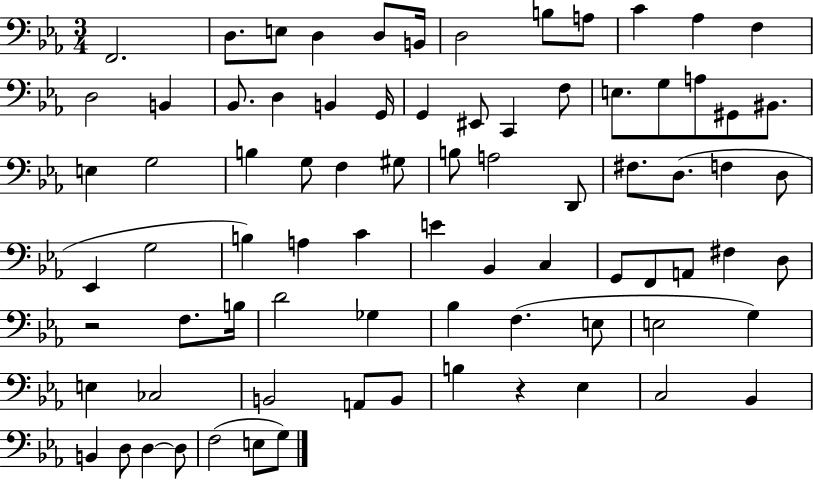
X:1
T:
M:3/4
L:1/8
K:Eb clef=bass
F,,6 | D,3/2 =E, D,2 D, =B,,/2 | D,4 =B, =A, | C2 A,2 F,2 |
D,4 =B,,2 | B,,3/2 D,2 =B,,2 G,,/2 | G,,2 ^E,, C,,2 F, | =E,3/2 G, =A, ^G,, ^B,,3/2 |
=E,2 G,4 | =B,2 G, F,2 ^G, | =B, =A,4 D,, | ^F,3/2 (D,3/2 =F,2 D, |
E,,2 G,4 | =B,2) =A,2 C2 | =E2 B,,2 C,2 | G,, F,, =A,, ^F,2 D, |
z4 F,3/2 =B,/2 | D4 _G,2 | B,2 (F,3 =E, | =E,4 G,2) |
=E,2 _C,4 | =B,,4 =A,, =B,, | =B,2 z2 E,2 | C,4 B,,2 |
=B,,2 D, D,2- D, | (F,4 =E, G,) |]